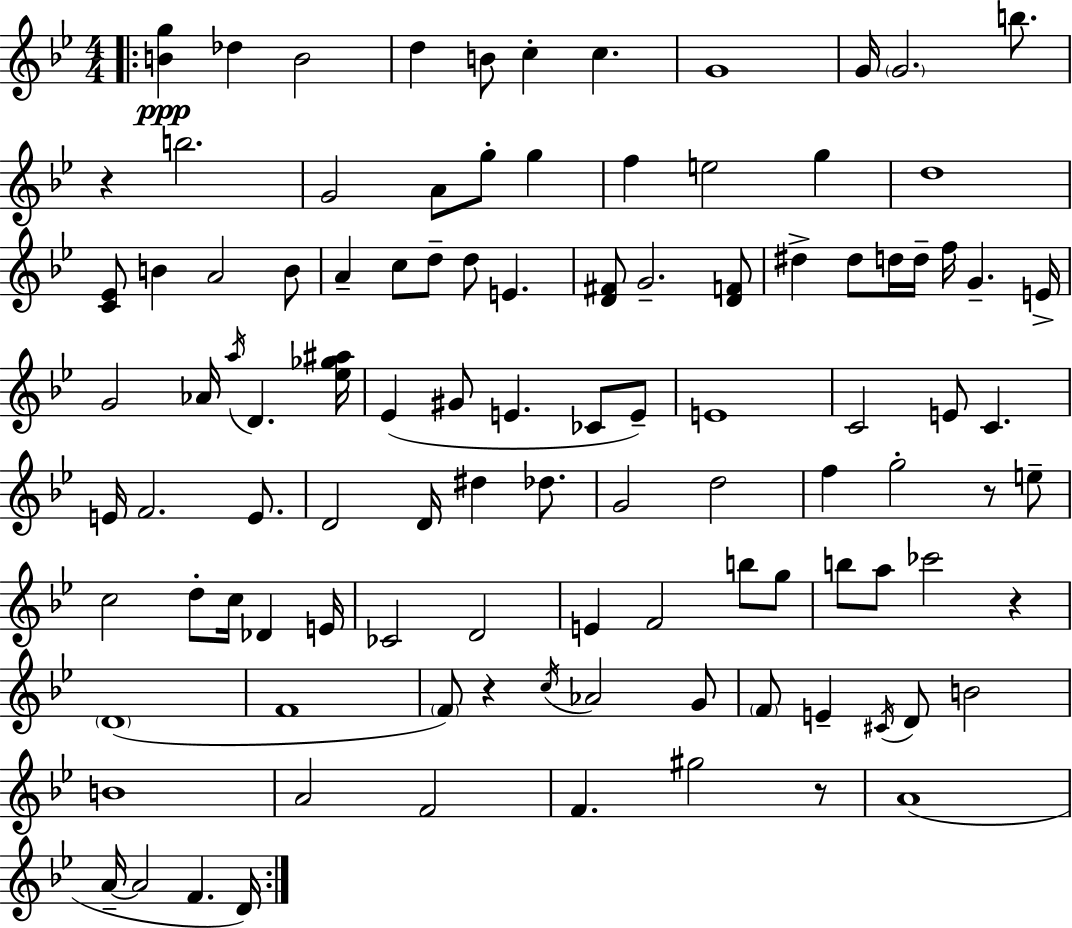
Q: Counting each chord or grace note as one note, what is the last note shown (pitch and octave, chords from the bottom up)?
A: D4